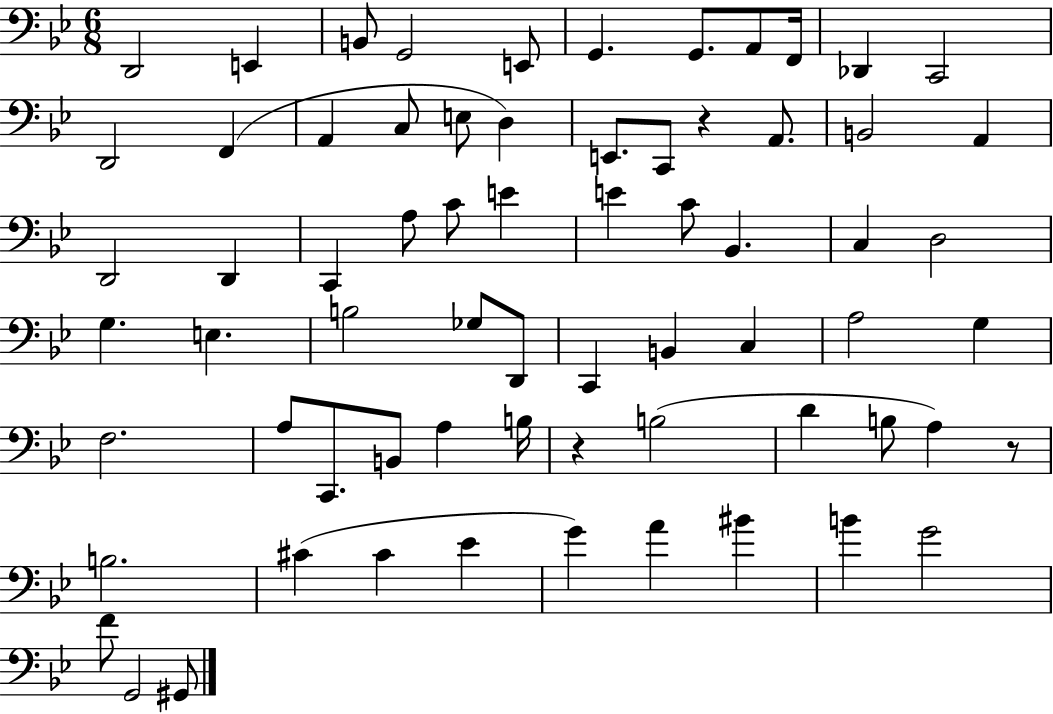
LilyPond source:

{
  \clef bass
  \numericTimeSignature
  \time 6/8
  \key bes \major
  d,2 e,4 | b,8 g,2 e,8 | g,4. g,8. a,8 f,16 | des,4 c,2 | \break d,2 f,4( | a,4 c8 e8 d4) | e,8. c,8 r4 a,8. | b,2 a,4 | \break d,2 d,4 | c,4 a8 c'8 e'4 | e'4 c'8 bes,4. | c4 d2 | \break g4. e4. | b2 ges8 d,8 | c,4 b,4 c4 | a2 g4 | \break f2. | a8 c,8. b,8 a4 b16 | r4 b2( | d'4 b8 a4) r8 | \break b2. | cis'4( cis'4 ees'4 | g'4) a'4 bis'4 | b'4 g'2 | \break f'8 g,2 gis,8 | \bar "|."
}